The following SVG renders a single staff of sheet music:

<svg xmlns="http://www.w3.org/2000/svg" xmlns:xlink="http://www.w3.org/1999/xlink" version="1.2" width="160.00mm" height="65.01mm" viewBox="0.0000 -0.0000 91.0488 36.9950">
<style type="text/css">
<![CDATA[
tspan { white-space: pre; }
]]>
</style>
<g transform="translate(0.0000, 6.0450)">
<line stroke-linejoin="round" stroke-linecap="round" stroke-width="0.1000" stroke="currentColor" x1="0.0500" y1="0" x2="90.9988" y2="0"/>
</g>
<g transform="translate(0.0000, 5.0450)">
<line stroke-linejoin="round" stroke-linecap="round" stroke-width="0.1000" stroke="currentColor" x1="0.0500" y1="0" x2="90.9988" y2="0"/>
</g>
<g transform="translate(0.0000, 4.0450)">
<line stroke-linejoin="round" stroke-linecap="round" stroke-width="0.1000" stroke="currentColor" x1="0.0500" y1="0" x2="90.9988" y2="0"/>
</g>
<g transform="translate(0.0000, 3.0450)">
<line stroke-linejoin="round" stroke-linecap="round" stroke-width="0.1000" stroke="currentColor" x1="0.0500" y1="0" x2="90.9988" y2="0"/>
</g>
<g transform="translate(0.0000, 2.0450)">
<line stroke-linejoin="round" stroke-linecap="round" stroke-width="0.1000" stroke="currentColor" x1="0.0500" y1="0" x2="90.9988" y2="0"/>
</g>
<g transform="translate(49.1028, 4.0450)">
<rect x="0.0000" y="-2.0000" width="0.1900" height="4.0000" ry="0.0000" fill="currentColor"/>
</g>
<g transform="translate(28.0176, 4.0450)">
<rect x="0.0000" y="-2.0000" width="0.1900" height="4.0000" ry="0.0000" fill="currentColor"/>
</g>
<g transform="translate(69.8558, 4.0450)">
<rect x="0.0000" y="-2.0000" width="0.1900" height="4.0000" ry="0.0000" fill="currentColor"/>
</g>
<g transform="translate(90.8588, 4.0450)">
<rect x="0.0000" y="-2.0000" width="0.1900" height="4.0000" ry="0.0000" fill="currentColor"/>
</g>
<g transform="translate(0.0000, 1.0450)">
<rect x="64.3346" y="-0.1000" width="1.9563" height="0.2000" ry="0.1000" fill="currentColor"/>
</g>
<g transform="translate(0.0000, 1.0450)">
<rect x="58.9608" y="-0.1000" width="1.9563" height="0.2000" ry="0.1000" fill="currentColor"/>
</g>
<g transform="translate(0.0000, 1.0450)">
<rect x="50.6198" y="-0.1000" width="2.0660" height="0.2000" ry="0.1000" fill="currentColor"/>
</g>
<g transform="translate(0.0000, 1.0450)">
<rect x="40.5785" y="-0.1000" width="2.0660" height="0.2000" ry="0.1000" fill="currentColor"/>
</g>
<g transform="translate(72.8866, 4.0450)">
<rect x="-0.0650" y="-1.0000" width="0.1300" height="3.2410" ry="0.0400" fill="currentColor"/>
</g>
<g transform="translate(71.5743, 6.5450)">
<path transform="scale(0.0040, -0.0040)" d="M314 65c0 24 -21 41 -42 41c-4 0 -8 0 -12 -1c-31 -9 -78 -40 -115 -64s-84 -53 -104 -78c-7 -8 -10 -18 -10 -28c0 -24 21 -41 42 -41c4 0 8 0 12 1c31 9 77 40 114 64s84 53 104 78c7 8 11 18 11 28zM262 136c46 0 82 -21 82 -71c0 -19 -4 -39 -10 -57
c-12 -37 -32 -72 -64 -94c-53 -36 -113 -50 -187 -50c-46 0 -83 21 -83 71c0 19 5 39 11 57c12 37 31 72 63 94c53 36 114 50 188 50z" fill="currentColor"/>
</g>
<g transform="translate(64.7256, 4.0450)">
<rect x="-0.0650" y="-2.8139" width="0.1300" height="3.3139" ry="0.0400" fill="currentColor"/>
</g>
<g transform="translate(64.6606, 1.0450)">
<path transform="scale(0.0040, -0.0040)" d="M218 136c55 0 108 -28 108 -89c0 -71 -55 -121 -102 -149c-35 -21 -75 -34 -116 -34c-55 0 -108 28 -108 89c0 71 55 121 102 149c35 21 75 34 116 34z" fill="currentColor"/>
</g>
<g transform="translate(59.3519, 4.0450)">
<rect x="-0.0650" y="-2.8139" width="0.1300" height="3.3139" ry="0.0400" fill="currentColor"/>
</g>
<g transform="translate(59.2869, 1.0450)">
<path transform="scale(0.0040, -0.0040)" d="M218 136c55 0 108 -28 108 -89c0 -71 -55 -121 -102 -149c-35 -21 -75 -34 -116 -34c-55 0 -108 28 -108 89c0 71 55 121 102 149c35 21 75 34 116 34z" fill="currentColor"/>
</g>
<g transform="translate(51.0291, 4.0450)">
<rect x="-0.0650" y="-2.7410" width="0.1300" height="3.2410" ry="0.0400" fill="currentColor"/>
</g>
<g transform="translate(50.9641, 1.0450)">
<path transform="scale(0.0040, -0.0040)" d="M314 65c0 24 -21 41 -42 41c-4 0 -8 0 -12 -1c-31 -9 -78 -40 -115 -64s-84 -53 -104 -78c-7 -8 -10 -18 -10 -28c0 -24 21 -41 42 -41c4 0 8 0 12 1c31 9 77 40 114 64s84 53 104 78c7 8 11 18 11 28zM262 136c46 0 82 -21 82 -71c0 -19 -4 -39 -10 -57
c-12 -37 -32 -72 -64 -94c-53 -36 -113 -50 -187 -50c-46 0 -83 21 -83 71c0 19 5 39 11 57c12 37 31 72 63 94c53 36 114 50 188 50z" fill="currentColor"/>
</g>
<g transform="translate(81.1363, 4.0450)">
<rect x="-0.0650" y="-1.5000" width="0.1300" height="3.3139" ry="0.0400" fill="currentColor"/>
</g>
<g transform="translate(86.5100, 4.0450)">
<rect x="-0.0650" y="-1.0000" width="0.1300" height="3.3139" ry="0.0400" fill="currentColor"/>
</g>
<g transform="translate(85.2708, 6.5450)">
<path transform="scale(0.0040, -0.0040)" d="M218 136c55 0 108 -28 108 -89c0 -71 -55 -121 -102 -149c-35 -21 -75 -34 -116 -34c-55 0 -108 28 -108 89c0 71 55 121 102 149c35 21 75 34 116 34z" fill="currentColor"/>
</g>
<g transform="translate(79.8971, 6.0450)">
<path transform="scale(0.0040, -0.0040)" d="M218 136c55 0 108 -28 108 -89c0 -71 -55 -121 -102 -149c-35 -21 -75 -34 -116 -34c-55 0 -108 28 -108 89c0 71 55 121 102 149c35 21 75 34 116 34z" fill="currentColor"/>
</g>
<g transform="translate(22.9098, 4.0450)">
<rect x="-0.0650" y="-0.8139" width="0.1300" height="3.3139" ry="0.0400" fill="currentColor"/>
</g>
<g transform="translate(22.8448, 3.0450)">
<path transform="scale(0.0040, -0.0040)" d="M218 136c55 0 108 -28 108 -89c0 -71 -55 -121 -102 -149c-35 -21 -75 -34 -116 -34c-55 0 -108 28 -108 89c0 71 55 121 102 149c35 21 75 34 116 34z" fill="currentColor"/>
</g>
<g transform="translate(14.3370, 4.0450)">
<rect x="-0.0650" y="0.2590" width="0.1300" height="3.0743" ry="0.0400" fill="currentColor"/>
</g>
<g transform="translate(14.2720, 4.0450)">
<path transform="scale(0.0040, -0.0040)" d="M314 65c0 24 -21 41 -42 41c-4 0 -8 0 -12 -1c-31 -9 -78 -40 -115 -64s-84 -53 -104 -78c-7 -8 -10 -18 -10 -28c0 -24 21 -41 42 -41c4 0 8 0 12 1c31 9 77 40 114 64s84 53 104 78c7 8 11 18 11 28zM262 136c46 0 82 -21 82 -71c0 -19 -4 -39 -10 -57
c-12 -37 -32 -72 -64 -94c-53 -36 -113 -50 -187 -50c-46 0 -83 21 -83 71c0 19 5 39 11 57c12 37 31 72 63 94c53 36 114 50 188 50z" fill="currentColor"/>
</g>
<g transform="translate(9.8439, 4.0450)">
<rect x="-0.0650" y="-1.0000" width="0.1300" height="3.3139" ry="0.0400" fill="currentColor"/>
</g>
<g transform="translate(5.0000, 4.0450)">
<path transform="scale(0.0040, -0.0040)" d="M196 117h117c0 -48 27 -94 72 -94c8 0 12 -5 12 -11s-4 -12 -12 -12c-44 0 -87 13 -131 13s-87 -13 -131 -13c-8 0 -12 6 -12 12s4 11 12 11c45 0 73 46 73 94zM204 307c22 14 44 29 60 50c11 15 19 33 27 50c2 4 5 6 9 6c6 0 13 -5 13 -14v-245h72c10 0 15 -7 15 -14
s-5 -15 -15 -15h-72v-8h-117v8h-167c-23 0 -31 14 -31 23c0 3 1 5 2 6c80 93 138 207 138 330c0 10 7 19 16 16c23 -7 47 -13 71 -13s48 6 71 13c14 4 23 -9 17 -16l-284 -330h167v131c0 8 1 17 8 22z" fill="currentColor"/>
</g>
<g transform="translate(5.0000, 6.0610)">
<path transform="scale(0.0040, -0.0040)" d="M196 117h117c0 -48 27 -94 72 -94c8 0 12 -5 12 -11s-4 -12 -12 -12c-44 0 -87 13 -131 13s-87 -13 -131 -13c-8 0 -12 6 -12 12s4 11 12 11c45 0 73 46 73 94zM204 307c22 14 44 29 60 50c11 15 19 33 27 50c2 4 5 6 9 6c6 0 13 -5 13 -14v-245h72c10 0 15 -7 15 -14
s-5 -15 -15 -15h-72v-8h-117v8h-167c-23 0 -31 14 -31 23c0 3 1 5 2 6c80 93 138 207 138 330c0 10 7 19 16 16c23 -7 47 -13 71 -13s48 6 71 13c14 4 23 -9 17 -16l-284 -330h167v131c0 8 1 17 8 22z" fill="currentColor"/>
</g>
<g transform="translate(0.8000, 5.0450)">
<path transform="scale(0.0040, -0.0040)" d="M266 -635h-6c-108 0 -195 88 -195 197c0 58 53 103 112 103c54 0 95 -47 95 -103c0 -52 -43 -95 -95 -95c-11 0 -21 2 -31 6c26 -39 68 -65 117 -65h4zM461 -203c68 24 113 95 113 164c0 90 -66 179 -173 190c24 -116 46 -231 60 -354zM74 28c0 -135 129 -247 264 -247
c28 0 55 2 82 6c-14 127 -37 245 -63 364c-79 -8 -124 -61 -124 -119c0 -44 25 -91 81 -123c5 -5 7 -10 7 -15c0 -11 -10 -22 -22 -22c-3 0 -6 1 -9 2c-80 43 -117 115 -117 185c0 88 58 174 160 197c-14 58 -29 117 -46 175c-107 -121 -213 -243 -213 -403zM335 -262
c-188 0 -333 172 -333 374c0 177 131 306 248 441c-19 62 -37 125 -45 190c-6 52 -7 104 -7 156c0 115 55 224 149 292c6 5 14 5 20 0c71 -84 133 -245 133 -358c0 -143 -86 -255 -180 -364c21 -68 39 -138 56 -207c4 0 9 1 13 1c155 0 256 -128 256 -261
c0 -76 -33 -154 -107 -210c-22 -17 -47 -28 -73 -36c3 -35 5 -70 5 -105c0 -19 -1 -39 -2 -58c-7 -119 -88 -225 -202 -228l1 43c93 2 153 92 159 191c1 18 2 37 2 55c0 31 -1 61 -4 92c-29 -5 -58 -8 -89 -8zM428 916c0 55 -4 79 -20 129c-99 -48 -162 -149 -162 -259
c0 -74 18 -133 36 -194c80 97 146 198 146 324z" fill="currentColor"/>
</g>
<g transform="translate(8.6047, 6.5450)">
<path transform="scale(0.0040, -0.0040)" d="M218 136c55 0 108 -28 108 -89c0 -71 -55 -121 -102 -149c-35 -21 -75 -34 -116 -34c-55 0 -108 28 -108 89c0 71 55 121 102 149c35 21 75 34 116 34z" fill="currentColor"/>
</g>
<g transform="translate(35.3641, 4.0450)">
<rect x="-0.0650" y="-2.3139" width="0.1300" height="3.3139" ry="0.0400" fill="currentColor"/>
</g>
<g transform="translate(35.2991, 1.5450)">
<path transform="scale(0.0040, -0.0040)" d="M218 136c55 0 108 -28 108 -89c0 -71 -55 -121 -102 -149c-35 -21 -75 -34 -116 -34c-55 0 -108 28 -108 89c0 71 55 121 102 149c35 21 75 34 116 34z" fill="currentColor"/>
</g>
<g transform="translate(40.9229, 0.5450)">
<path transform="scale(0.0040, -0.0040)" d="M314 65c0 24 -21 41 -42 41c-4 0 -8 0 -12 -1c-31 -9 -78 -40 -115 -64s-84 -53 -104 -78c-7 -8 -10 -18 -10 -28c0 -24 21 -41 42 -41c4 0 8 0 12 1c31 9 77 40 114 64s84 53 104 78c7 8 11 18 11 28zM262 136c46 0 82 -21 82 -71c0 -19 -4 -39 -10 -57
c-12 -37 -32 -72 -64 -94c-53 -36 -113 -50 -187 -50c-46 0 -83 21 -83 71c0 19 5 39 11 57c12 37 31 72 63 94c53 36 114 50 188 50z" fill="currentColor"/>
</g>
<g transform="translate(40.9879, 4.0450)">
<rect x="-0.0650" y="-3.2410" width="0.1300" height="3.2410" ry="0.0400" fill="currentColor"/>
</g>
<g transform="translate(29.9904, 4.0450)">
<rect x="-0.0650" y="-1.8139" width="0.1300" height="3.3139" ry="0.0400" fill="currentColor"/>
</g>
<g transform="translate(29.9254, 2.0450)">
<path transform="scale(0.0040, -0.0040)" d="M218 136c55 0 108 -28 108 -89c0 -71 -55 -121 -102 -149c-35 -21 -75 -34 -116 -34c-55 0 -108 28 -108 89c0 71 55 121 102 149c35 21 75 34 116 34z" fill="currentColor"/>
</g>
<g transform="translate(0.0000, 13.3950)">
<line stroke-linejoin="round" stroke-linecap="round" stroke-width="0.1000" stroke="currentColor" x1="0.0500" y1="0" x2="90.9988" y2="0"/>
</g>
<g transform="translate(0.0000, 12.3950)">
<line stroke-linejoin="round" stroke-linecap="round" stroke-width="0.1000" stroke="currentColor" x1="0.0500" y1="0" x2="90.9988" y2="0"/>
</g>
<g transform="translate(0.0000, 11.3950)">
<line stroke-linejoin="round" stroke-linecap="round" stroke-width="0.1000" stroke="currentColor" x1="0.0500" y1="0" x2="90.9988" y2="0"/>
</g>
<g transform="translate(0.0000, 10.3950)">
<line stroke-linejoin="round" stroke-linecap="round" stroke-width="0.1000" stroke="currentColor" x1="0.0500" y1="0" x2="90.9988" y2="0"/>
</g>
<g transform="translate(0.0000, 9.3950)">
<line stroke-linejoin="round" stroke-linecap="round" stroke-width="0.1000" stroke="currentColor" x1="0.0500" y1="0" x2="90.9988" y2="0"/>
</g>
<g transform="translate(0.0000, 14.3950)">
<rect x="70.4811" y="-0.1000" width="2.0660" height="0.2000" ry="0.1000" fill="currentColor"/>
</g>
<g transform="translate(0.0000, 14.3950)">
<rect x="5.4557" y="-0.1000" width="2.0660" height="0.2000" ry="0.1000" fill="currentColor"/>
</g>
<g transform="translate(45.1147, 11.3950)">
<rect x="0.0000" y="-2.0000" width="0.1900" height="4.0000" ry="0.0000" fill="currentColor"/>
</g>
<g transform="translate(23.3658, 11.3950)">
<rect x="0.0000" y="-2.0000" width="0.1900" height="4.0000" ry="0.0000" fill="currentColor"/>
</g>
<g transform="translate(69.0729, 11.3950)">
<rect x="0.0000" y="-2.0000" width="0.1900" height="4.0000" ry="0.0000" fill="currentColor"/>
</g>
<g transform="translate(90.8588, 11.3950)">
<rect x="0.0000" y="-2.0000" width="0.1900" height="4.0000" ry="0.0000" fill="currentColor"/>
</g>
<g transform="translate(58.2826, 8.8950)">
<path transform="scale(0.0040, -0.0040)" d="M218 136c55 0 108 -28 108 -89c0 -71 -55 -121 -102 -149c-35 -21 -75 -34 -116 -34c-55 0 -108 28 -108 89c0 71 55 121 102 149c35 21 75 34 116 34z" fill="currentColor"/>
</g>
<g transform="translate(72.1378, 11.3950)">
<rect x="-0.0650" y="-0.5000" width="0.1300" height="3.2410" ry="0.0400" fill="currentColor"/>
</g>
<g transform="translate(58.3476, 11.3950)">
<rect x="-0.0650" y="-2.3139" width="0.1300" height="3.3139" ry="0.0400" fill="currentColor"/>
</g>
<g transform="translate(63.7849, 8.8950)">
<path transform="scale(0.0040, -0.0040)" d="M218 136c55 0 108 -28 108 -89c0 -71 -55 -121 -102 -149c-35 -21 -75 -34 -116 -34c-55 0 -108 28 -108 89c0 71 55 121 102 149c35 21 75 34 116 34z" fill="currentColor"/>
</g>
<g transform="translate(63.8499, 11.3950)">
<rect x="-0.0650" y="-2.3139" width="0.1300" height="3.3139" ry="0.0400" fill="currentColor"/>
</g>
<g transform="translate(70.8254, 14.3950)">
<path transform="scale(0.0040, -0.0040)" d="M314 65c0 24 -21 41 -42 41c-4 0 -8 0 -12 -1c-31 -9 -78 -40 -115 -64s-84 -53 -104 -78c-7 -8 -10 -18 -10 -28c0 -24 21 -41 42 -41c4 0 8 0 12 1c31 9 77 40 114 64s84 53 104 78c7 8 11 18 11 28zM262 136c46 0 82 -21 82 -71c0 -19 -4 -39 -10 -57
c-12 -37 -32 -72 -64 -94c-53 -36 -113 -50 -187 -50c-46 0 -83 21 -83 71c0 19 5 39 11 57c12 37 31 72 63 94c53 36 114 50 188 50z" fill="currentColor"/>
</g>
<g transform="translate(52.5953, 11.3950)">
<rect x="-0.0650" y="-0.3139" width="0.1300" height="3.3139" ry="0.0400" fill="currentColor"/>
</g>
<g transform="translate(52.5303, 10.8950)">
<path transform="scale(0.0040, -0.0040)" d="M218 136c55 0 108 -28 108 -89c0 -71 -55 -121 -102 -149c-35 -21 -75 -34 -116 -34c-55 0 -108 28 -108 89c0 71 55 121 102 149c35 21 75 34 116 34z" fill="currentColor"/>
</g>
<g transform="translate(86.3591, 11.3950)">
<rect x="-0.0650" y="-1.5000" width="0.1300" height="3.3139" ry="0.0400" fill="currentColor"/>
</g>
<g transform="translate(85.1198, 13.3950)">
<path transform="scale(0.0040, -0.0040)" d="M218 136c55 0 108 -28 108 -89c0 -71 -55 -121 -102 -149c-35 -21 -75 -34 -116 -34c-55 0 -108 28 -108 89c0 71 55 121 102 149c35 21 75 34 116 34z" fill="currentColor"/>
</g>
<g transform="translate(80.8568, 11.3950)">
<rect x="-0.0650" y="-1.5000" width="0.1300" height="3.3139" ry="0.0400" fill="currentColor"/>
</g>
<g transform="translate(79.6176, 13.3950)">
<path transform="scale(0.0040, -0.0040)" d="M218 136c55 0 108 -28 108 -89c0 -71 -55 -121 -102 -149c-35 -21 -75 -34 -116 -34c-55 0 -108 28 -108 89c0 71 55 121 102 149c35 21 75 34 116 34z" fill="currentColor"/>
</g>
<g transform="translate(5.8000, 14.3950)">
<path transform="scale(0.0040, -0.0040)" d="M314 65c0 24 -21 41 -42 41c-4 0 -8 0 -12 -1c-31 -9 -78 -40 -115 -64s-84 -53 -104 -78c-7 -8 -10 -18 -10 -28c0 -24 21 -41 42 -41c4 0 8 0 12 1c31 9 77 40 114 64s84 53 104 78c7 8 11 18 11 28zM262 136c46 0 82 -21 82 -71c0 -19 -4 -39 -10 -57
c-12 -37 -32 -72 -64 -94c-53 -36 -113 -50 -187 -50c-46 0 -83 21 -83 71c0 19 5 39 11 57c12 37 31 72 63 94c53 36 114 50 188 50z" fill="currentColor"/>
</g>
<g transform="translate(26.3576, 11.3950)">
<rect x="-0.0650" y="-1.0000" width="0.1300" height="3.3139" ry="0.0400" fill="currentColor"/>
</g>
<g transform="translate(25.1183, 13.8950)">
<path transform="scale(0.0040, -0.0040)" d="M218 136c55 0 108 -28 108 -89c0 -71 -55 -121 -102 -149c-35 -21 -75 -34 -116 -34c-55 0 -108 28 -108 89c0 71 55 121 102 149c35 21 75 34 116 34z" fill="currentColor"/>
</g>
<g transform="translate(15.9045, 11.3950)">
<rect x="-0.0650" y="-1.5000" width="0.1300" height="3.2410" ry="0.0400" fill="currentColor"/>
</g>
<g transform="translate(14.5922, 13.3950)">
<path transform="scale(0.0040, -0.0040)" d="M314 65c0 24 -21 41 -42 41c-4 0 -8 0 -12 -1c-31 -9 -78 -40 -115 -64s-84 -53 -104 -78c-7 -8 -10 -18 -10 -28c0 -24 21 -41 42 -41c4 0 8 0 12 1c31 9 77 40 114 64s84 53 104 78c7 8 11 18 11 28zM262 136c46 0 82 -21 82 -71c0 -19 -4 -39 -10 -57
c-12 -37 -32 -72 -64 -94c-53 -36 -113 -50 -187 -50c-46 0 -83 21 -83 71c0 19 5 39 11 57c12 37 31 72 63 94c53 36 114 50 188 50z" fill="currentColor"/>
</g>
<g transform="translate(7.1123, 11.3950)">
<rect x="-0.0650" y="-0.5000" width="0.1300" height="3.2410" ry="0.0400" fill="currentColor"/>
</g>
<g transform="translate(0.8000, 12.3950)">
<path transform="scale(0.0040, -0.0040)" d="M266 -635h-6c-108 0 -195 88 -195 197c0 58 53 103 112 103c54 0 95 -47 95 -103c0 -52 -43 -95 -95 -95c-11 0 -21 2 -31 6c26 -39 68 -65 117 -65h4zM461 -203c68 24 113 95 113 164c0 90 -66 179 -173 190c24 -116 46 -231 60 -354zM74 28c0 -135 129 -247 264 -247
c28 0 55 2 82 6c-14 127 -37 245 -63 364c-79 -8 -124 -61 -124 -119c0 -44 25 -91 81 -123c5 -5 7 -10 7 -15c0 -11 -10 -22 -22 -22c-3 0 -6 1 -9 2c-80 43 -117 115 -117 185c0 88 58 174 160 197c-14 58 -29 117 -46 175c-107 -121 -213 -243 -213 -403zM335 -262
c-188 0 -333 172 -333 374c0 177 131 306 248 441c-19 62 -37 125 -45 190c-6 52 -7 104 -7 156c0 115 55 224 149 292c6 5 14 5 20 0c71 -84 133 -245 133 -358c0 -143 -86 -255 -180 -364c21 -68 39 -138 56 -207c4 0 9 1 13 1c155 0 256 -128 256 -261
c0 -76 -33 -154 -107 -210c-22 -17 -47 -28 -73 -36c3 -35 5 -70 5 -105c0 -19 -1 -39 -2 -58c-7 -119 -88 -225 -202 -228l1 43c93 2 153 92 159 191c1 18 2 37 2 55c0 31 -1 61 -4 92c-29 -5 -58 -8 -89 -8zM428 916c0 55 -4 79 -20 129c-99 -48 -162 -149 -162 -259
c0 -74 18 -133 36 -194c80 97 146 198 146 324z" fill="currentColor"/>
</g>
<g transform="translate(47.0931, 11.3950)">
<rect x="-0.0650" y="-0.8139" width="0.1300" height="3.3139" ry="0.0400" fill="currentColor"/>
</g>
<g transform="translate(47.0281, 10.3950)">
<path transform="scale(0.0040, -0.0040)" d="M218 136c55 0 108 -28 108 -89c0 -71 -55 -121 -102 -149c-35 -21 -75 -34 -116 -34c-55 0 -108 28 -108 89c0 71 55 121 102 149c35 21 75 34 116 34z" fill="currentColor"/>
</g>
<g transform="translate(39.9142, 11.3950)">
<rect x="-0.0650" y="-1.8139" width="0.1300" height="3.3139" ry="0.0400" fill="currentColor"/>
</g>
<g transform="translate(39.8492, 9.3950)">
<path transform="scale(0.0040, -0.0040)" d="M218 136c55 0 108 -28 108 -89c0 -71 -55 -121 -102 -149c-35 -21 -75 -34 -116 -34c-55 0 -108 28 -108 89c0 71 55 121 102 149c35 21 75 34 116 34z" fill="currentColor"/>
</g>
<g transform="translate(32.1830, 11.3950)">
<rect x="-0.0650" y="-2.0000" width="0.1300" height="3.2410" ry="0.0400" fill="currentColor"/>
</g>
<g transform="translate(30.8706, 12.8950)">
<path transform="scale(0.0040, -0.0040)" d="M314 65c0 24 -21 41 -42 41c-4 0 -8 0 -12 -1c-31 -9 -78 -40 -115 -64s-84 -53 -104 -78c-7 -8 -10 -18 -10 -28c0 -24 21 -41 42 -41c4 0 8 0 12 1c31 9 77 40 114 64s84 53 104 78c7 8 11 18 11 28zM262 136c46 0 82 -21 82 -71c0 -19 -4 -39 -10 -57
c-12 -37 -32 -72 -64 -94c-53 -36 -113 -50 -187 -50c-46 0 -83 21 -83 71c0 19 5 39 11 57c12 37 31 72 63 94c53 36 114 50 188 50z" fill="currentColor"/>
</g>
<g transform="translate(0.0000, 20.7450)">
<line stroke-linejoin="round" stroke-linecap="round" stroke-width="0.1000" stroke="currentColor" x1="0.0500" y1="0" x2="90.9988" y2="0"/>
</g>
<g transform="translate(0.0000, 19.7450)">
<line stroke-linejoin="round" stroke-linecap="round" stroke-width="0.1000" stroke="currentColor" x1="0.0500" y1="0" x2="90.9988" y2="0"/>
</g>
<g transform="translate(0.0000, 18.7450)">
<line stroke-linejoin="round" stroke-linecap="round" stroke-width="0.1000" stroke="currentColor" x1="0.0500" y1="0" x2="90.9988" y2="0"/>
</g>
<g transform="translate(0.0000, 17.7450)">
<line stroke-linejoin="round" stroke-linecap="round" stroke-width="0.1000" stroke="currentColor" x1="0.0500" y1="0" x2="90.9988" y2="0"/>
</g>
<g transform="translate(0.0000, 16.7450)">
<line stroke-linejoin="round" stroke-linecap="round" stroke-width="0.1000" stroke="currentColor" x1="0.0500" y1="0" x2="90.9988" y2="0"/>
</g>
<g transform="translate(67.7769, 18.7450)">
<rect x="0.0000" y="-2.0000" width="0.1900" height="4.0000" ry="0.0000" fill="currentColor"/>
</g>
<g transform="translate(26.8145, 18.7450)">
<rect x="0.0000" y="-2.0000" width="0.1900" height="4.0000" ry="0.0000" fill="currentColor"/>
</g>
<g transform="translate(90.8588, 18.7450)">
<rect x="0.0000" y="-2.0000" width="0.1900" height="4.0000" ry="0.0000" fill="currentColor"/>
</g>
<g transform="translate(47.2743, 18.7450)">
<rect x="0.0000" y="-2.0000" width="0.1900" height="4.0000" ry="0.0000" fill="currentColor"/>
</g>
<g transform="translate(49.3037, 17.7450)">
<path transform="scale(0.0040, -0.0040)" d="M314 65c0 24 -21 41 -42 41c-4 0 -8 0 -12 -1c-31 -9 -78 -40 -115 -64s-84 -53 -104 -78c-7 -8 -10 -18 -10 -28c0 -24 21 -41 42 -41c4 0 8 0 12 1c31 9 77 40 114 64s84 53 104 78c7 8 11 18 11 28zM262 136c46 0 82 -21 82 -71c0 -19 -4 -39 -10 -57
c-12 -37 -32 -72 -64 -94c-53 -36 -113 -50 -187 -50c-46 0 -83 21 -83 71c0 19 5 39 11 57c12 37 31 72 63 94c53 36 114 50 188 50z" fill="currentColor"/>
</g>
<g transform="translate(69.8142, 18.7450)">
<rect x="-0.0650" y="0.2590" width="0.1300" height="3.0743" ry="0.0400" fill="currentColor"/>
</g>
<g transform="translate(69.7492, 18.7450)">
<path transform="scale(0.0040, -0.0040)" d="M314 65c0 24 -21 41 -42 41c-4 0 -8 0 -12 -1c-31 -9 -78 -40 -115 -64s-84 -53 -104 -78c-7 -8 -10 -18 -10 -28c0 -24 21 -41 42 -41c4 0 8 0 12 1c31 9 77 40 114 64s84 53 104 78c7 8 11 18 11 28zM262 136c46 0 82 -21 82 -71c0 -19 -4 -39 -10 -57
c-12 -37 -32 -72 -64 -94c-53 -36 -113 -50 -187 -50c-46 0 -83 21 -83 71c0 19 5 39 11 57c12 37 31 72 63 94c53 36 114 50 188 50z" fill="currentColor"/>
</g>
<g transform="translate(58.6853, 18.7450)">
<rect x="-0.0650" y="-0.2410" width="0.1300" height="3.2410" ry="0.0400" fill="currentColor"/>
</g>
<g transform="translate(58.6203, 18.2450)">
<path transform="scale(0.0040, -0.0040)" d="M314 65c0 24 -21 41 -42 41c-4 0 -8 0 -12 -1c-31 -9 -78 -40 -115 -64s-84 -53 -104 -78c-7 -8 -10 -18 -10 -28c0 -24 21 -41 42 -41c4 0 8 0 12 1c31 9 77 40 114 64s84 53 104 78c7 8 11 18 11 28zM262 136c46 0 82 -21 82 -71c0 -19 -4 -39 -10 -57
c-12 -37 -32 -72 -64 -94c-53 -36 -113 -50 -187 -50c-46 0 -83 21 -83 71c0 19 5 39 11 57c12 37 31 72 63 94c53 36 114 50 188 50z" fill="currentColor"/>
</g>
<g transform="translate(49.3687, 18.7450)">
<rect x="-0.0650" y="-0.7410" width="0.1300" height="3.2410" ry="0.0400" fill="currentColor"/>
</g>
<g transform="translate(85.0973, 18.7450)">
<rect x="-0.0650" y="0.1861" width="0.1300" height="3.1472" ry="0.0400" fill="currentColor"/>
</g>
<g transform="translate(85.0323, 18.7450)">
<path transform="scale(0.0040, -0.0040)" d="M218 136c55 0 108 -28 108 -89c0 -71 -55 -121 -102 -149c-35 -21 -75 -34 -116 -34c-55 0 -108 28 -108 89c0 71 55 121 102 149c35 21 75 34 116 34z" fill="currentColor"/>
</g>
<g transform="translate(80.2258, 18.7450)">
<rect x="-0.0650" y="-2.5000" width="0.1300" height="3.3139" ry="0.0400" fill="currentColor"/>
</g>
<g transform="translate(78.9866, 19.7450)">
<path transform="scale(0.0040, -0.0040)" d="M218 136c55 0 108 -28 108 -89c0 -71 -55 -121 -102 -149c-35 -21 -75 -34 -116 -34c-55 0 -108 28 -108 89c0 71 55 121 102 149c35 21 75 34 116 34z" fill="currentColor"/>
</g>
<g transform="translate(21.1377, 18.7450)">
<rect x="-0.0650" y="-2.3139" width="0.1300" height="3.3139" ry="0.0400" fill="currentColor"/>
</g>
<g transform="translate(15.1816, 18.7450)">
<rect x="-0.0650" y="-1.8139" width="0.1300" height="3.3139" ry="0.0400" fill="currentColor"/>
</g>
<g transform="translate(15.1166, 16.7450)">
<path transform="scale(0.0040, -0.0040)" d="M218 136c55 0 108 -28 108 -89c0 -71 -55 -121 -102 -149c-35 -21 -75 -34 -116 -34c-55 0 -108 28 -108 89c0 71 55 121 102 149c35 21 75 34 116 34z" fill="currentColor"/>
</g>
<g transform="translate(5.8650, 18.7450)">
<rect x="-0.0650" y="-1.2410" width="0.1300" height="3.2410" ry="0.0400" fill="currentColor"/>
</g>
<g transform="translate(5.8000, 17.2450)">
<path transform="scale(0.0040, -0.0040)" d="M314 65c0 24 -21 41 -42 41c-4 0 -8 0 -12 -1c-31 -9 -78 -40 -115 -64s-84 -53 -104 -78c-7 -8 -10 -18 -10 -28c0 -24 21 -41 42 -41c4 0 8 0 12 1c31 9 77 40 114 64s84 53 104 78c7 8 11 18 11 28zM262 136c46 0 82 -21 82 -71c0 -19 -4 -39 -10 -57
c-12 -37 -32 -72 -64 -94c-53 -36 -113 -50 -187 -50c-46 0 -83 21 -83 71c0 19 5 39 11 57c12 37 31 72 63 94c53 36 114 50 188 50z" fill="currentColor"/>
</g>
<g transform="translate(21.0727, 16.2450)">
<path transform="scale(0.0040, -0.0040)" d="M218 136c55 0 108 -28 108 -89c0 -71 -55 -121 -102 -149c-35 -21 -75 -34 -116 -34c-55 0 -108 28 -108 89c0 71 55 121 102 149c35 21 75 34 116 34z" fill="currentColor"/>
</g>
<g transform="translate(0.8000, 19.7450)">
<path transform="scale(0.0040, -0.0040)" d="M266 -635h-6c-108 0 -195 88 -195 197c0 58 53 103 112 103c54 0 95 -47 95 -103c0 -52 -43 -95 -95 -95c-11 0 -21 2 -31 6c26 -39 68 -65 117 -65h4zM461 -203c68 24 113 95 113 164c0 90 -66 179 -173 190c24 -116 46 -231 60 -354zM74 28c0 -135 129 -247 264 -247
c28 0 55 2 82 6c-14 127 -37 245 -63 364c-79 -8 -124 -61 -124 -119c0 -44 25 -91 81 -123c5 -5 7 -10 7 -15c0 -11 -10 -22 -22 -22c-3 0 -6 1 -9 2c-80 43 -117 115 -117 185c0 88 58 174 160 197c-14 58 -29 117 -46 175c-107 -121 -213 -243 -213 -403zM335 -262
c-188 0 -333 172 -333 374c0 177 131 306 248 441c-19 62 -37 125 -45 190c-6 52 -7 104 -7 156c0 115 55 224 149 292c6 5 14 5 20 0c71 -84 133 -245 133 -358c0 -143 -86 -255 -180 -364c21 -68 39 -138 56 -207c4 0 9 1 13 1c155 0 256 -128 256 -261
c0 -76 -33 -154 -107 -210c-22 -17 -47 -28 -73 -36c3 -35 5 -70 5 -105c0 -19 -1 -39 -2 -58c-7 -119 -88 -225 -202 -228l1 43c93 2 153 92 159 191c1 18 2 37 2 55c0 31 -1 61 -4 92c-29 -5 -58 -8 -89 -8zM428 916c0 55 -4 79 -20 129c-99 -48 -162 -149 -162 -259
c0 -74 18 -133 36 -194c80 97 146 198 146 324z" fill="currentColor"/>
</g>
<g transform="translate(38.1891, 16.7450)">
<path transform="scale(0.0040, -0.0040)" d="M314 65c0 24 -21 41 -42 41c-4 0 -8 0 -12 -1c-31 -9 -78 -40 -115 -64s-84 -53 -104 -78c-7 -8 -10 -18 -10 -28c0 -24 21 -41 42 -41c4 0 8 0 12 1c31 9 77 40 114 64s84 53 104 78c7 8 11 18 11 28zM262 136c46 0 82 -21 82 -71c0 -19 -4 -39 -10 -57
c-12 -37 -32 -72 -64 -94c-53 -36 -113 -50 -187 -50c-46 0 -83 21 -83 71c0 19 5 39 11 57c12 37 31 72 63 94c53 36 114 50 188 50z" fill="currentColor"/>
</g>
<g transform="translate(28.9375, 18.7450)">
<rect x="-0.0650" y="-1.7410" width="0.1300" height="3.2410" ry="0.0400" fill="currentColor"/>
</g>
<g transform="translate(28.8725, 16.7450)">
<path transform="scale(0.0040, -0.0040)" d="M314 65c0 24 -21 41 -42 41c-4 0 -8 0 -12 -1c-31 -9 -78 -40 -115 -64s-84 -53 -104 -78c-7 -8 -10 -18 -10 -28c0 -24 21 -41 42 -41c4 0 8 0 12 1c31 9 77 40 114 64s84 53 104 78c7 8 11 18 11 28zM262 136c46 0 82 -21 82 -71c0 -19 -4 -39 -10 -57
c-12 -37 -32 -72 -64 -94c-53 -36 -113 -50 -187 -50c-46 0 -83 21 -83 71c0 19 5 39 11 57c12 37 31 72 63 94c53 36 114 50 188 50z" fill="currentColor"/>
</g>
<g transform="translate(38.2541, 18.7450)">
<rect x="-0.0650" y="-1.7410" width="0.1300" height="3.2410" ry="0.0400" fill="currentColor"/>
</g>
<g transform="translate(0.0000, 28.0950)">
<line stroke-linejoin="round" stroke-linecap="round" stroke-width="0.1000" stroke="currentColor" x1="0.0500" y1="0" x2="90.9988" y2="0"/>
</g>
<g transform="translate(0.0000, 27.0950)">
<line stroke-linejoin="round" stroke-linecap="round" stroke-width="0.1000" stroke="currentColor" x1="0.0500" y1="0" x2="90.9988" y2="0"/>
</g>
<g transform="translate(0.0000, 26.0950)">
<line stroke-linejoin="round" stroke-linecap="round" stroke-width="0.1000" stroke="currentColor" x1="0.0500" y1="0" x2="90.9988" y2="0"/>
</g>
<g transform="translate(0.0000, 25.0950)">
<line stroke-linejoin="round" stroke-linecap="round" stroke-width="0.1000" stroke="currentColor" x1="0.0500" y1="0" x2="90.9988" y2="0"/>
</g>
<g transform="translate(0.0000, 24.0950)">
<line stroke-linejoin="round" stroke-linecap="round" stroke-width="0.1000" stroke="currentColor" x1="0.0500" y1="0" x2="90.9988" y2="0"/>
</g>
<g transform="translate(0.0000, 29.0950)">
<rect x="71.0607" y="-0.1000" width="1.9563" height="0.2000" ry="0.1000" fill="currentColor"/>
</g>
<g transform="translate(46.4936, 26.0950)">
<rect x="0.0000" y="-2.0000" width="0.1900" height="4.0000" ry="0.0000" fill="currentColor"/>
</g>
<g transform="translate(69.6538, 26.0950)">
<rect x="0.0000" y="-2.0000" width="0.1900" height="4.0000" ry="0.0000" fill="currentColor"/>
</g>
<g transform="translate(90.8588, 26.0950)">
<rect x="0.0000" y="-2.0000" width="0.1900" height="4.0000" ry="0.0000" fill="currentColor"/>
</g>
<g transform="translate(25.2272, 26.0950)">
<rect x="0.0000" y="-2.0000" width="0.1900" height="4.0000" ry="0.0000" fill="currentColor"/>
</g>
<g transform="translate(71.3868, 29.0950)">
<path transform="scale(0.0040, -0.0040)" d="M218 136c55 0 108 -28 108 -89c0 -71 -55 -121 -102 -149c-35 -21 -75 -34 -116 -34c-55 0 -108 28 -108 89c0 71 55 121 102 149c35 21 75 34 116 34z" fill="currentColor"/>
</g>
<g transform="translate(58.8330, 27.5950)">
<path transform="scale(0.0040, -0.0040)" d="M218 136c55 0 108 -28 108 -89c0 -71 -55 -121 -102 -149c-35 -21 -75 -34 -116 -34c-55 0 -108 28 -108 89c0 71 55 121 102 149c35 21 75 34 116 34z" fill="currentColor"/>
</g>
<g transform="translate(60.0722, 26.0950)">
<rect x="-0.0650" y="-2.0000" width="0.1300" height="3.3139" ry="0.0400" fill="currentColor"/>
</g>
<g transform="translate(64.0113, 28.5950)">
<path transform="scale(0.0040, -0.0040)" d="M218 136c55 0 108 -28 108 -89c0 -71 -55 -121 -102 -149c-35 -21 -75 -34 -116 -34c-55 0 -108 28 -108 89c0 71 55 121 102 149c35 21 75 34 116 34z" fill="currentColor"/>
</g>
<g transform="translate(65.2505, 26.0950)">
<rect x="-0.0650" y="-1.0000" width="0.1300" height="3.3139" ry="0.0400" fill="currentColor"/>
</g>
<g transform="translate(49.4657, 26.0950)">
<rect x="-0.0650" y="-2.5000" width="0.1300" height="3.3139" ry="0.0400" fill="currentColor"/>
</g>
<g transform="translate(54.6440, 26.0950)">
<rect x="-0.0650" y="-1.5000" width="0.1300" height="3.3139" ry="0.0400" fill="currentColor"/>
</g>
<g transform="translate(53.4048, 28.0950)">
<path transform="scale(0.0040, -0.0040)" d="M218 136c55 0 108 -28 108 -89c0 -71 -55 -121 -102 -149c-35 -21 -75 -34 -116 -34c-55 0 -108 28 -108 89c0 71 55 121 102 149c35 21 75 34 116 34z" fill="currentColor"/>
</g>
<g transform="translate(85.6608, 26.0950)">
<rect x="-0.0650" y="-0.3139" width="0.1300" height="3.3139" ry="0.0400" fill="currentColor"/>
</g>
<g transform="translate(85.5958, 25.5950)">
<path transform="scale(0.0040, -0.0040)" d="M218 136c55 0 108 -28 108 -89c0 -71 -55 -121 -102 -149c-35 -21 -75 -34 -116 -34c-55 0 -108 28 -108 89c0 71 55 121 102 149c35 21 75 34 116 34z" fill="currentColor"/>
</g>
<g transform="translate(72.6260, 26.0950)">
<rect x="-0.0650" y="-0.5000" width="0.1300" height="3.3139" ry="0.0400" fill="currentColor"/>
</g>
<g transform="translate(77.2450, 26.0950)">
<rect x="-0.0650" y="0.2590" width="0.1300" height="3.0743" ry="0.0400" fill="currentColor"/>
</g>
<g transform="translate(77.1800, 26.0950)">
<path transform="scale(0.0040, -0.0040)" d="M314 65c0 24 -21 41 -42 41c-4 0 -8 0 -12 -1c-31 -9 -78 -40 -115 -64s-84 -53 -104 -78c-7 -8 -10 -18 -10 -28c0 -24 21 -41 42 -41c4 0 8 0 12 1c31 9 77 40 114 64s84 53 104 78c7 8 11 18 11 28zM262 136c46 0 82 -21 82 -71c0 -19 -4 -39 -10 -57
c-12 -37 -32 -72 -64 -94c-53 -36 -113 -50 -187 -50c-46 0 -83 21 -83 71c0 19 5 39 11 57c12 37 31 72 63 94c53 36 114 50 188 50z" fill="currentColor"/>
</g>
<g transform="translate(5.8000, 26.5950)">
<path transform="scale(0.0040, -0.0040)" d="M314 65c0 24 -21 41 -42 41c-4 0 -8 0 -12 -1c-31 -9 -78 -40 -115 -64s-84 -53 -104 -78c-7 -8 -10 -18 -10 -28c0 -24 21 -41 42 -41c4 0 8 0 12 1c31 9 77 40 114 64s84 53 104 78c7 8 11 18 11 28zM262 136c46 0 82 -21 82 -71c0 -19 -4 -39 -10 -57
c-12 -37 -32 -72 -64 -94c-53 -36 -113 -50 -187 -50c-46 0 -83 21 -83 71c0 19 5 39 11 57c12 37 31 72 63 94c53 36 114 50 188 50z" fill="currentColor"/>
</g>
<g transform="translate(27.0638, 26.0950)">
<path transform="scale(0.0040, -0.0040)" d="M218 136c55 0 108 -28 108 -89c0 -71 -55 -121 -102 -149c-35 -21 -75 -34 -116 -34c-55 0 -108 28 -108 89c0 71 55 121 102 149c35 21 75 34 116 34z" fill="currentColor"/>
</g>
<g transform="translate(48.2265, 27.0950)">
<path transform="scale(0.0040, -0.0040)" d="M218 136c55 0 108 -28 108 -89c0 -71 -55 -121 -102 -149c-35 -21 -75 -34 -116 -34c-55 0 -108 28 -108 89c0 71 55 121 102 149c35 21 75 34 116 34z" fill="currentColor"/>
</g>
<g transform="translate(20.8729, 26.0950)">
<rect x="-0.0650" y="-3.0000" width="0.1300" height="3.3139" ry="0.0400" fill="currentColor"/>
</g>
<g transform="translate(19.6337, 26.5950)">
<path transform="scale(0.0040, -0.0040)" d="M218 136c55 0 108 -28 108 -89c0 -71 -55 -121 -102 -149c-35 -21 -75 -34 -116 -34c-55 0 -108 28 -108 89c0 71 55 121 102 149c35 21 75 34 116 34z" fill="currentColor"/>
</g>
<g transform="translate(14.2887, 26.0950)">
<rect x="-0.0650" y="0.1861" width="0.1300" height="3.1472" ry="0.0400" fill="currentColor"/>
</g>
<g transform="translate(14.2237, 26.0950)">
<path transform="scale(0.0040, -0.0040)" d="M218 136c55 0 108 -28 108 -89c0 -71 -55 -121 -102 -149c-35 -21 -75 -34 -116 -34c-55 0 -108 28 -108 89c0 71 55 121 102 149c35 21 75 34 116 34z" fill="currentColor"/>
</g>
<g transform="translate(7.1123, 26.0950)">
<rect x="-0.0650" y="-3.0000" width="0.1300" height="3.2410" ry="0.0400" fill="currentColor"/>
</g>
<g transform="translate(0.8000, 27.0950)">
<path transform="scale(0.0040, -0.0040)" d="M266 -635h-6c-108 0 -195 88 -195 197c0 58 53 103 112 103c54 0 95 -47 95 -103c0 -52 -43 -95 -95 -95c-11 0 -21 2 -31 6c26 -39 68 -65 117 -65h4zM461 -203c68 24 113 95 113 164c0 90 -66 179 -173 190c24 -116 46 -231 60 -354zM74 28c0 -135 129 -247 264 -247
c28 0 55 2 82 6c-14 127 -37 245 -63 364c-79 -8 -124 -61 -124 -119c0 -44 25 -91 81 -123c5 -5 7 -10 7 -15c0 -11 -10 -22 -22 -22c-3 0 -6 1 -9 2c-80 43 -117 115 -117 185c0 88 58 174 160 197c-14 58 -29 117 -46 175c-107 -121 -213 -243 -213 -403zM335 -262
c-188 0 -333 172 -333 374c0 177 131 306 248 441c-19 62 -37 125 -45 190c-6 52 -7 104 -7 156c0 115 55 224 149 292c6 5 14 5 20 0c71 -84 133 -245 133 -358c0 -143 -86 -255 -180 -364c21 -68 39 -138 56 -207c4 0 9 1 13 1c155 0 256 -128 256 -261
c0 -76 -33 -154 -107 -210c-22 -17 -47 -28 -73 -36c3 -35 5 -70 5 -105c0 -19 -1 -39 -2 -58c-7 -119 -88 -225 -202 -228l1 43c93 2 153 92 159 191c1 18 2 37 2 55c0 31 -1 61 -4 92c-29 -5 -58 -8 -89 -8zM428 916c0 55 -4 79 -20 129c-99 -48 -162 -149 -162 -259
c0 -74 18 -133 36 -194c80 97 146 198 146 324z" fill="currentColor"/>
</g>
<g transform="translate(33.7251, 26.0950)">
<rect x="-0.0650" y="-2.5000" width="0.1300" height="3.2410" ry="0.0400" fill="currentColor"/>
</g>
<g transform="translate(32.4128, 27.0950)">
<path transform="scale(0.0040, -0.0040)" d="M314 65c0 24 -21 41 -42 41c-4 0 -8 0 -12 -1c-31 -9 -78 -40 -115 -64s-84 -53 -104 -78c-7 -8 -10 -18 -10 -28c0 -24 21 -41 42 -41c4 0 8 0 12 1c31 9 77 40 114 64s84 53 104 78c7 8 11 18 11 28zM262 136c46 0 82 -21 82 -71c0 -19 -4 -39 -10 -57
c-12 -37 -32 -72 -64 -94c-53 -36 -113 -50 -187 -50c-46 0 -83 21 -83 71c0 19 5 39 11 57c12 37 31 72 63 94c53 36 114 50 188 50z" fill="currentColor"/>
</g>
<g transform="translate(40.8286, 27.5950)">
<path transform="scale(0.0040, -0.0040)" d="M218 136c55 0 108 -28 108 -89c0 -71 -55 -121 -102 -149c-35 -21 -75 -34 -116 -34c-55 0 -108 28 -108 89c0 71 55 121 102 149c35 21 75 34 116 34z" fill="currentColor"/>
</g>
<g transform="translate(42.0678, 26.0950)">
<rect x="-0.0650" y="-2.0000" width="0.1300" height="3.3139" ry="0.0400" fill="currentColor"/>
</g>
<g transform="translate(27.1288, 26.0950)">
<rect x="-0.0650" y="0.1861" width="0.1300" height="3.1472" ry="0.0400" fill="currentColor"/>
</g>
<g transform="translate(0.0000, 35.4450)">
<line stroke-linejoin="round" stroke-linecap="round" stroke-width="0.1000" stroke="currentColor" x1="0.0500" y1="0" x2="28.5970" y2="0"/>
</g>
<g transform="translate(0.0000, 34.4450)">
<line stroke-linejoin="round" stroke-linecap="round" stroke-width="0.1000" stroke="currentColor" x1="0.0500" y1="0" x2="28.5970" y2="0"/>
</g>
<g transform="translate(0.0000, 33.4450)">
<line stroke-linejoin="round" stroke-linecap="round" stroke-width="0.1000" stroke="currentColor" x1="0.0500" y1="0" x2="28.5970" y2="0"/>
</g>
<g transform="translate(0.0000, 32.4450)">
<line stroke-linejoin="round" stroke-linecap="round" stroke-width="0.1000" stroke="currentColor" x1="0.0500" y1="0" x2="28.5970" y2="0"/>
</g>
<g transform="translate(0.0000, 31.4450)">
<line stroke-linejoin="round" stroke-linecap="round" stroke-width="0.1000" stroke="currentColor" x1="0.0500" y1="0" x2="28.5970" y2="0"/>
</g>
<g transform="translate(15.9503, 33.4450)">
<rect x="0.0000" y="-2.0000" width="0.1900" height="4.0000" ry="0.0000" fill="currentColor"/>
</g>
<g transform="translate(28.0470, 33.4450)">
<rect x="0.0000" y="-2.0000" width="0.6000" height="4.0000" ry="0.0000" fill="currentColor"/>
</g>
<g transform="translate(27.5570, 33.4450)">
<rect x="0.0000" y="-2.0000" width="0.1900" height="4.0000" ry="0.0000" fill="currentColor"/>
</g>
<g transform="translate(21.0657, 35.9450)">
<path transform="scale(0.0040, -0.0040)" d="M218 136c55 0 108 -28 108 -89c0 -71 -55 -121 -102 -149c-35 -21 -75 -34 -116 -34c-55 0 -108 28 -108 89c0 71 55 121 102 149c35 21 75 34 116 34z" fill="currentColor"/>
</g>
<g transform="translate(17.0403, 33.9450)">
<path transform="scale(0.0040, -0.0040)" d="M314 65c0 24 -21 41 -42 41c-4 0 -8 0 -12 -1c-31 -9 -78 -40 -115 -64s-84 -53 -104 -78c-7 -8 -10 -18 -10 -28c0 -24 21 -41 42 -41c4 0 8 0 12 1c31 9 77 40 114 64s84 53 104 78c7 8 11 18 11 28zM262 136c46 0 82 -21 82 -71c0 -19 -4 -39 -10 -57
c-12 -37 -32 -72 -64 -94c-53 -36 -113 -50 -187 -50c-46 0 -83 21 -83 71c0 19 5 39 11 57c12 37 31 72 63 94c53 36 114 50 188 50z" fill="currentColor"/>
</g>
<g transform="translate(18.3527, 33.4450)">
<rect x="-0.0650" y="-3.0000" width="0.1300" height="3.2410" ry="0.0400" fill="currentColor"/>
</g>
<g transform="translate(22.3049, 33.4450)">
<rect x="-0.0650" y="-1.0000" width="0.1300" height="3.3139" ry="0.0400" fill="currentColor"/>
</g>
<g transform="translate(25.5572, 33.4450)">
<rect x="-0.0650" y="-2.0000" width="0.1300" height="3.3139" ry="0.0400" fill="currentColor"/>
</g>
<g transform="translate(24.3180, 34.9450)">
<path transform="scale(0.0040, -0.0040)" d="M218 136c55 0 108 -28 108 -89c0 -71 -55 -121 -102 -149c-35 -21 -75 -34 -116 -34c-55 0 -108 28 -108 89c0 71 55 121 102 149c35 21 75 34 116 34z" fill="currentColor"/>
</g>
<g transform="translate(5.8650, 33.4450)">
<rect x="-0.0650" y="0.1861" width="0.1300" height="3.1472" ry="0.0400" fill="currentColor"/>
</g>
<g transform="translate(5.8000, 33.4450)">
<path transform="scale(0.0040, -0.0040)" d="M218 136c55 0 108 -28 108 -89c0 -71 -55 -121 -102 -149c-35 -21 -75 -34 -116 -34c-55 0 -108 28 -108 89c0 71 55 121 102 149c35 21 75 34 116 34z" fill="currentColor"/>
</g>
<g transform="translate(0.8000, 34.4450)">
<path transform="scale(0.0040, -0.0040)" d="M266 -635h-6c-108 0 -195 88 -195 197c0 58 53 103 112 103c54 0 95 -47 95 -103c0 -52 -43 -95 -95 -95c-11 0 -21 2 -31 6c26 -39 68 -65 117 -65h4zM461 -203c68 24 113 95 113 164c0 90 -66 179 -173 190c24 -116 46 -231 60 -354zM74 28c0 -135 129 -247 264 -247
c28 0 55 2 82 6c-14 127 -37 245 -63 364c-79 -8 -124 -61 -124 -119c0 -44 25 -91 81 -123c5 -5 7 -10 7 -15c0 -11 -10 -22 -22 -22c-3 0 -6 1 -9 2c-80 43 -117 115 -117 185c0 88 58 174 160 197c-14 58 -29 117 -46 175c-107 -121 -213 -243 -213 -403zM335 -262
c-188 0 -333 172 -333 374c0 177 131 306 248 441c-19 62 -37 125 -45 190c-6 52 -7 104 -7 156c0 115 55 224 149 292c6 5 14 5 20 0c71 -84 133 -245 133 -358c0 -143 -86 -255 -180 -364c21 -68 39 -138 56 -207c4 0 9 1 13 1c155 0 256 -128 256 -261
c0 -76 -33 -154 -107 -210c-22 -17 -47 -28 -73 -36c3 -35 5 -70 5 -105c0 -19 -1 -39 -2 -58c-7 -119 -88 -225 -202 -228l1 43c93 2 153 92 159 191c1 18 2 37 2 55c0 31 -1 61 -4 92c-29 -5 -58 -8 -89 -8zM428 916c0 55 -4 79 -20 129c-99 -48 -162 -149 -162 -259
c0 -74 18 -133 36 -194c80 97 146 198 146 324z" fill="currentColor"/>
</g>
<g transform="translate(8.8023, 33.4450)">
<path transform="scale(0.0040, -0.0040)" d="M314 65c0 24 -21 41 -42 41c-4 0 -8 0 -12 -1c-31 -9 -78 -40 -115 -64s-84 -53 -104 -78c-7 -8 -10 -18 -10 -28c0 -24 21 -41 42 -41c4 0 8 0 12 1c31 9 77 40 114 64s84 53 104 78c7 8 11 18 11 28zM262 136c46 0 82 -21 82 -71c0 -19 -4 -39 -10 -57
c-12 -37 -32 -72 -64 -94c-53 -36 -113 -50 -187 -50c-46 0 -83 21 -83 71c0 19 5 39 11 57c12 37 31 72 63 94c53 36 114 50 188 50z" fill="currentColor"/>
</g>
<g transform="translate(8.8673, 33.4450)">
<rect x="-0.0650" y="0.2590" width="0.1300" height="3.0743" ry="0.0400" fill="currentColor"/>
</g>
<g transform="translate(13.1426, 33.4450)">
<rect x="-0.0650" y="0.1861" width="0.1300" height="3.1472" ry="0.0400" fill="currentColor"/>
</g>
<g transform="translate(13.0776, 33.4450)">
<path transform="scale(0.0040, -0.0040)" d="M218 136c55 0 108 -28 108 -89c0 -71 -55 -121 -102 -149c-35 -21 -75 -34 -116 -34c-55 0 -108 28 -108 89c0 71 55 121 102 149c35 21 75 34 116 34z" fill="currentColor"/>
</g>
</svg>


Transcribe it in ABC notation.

X:1
T:
M:4/4
L:1/8
K:C
D2 B4 d2 | f2 g2 b4 | a4 a2 a2 | D4 E2 D2 |
C4 E4 | D2 F4 f2 | d2 c2 g2 g2 | C4 E2 E2 |
e4 f2 g2 | f4 f4 | d4 c4 | B4 G2 B2 |
A4 B2 A2 | B2 G4 F2 | G2 E2 F2 D2 | C2 B4 c2 |
B2 B4 B2 | A4 D2 F2 |]